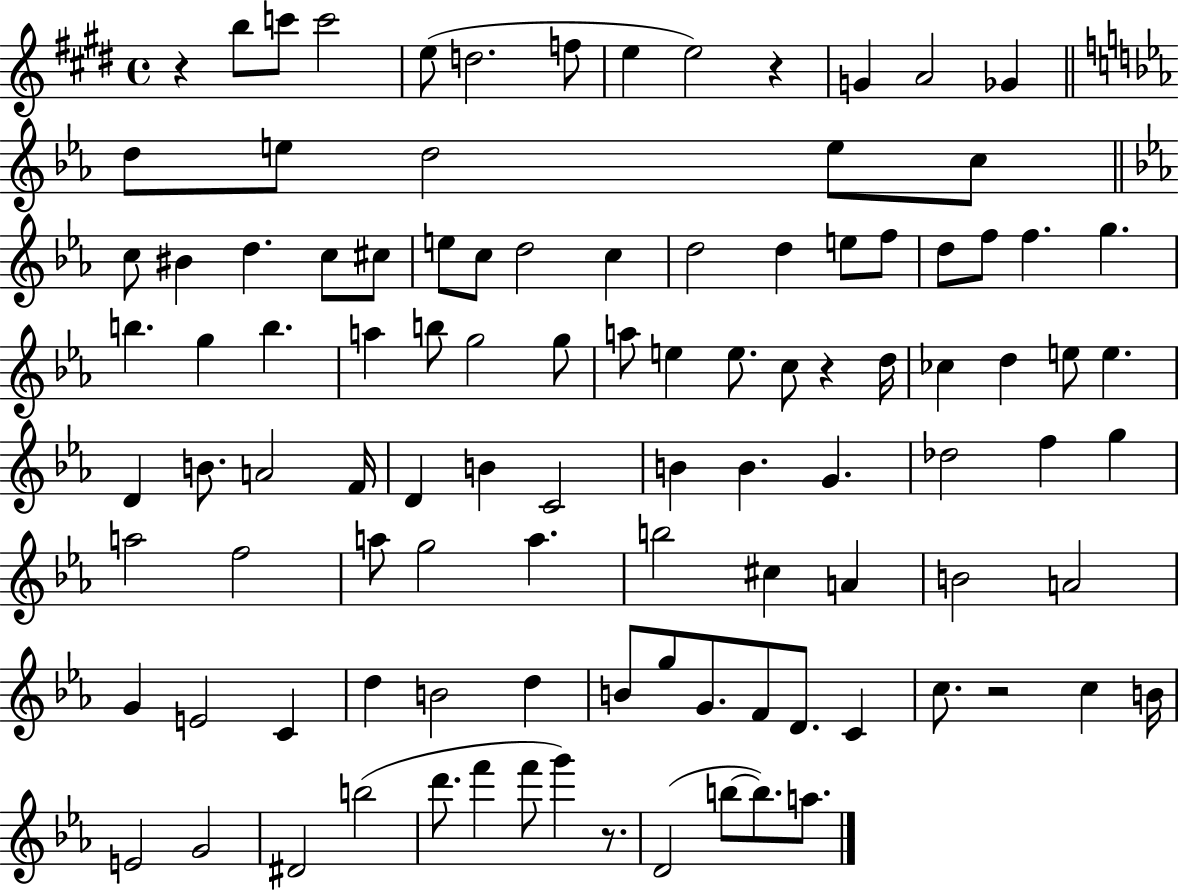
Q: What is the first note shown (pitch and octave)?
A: B5